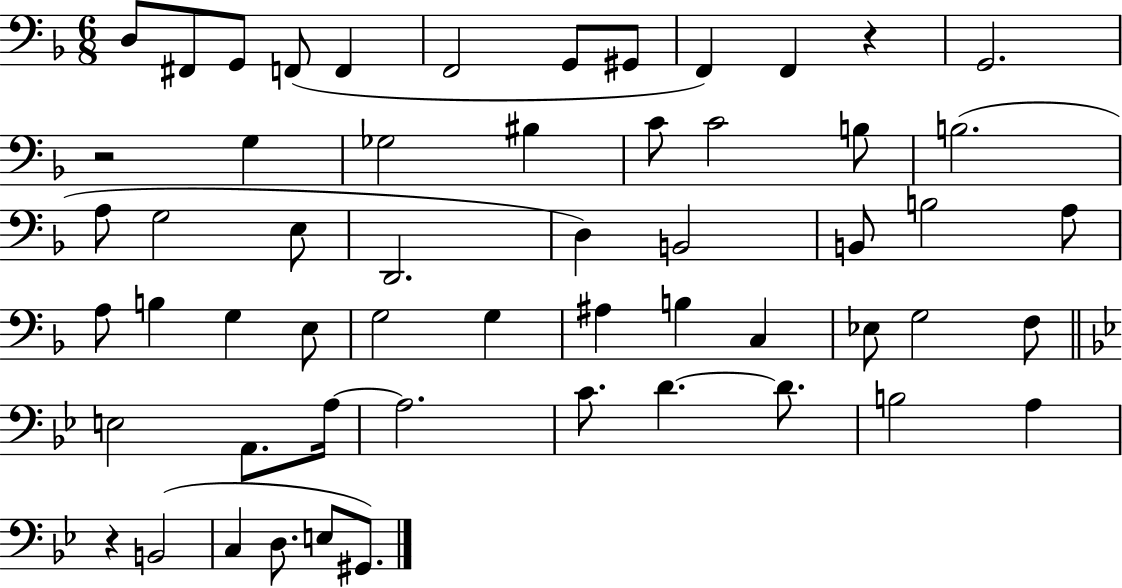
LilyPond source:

{
  \clef bass
  \numericTimeSignature
  \time 6/8
  \key f \major
  d8 fis,8 g,8 f,8( f,4 | f,2 g,8 gis,8 | f,4) f,4 r4 | g,2. | \break r2 g4 | ges2 bis4 | c'8 c'2 b8 | b2.( | \break a8 g2 e8 | d,2. | d4) b,2 | b,8 b2 a8 | \break a8 b4 g4 e8 | g2 g4 | ais4 b4 c4 | ees8 g2 f8 | \break \bar "||" \break \key bes \major e2 a,8. a16~ | a2. | c'8. d'4.~ d'8. | b2 a4 | \break r4 b,2( | c4 d8. e8 gis,8.) | \bar "|."
}